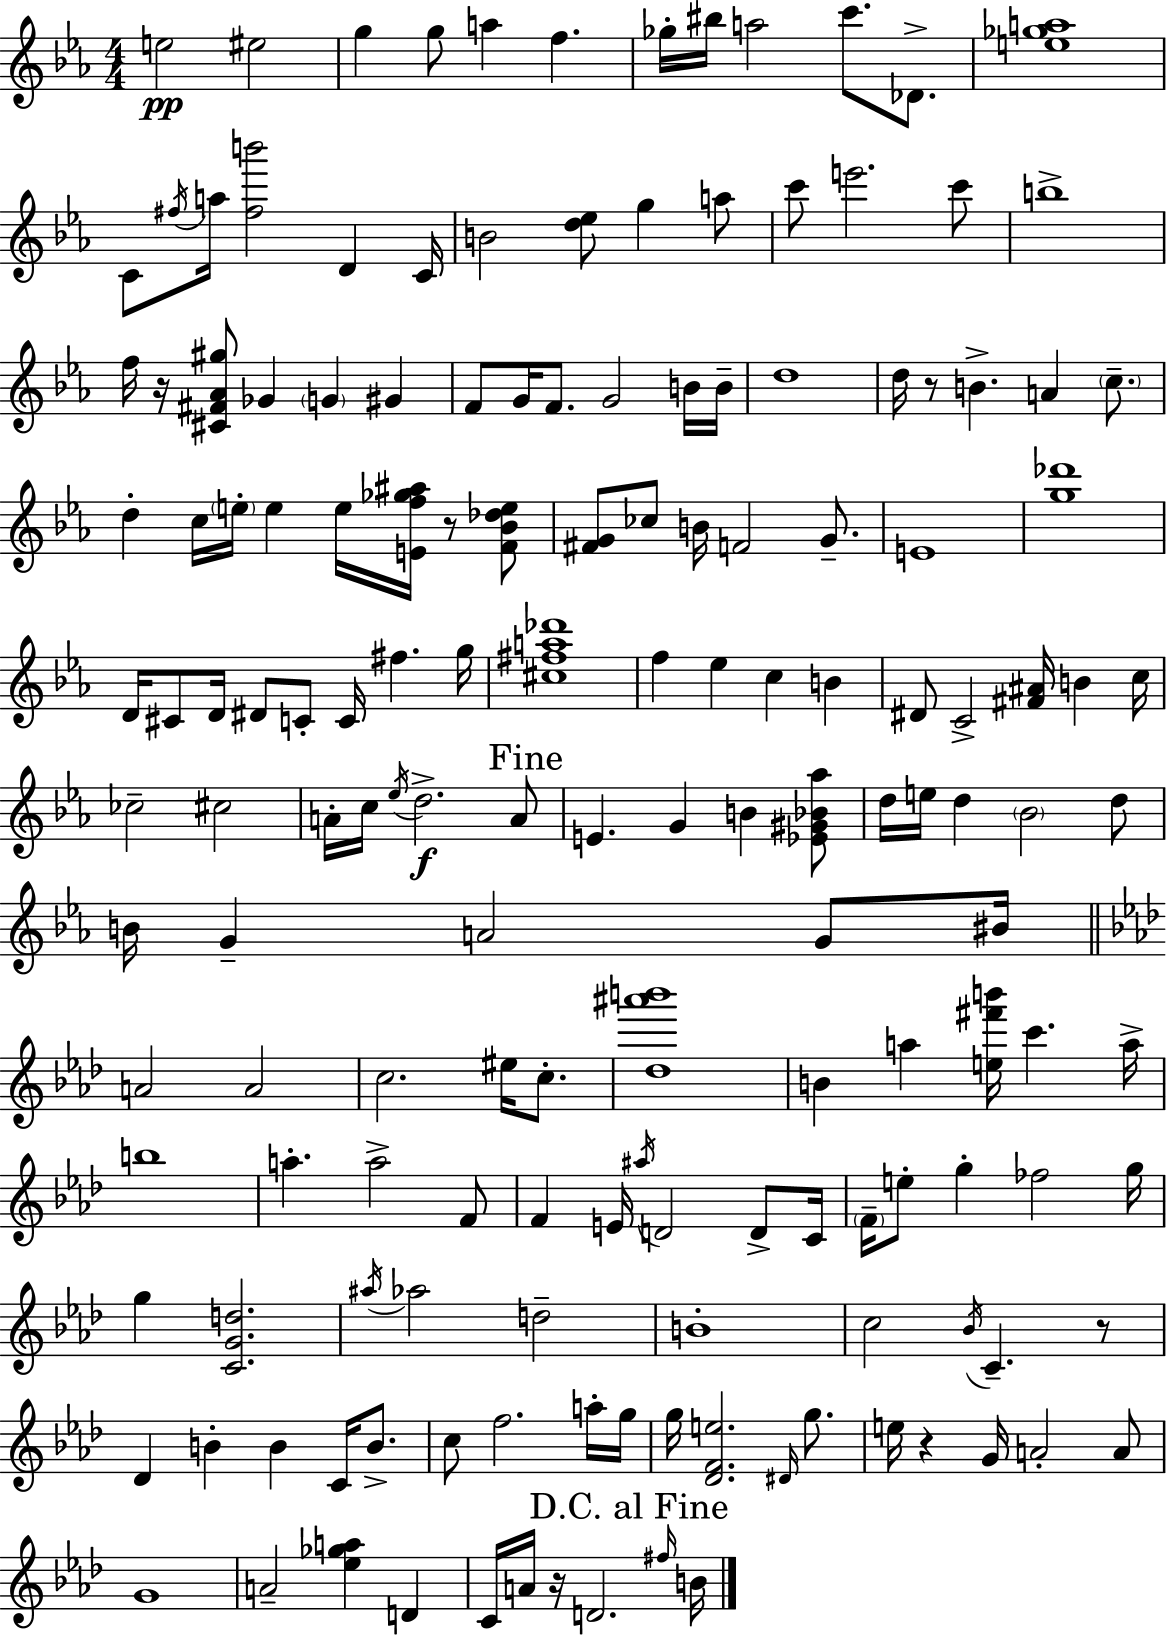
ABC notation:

X:1
T:
M:4/4
L:1/8
K:Eb
!pp!=e4 ^e4 | g2 g =a2 f3 | ._g/2 ^b/2 =a4 c'3/2 !accent!_D3/2 | [=e_g=a]8 |
C {/^f/2} =a/2 [^f=b']4 D2 C/2 | =B4 [de] g2 =a | c' =e'6 c' | !accent!=b8 |
f/2 z/2 [^C^FA^g] _G2 =G2 ^G2 | F G/2 F3/2 G4 =B/2 !tenuto!=B/2 | d8 | d/2 z !accent!=B3 =A2 !tenuto!c3/2 |
.d2 c/2 .=e/2 =e2 =e/2 [=Ef_g^a]/2 z [FB_d=e] | [^FG] _c =B/2 =F4 !tenuto!G3/2 | =E8 | [g_d']8 |
D/2 ^C D/2 ^D .=C =C/2 ^f3 g/2 | [^c^f=a_d']8 | f2 e2 c2 =B2 | ^D !accent!C4 [^F^A]/2 =B2 c/2 |
!tenuto!_c4 ^c4 | .=A/2 c/2 {/e/2} !f!!accent!d6 =A "^Fine"| =E3 G2 =B2 [_E^G_Ba] | d/2 =e/2 d2 B4 d |
=B/2 !tenuto!G2 =A4 G ^B/2 ||
K:Fm
=A4 =A4 | c6 ^e/2 .c3/2 | [d^a'=b']8 | =B2 =a2 [=e^f'=b']/2 c'3 !accent!=a/2 |
=b8 | .=a3 !accent!=a4 F | F2 =E/2 {/^a/2} =D4 !accent!=D C/2 | !tenuto!F/2 .=e .g2 _f4 g/2 |
g2 [CG=d]6 | {/^a/2} _a4 !tenuto!=d4 | .=B8 | c4 {/B/2} !tenuto!C3 z |
D2 .=B2 =B2 C/2 !accent!=B3/2 | c f6 .=a/2 g/2 | g/2 [DF=e]6 {^D/2} g3/2 | =e/2 z2 G/2 .=A4 =A |
G8 | !tenuto!=A4 [e_g=a]2 =D2 | C/2 =A/2 z/2 =D6 {^f/2} =B/2 "^D.C. al Fine"|]